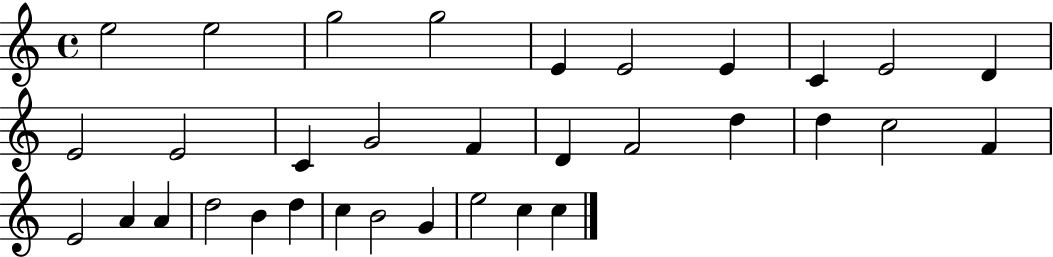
{
  \clef treble
  \time 4/4
  \defaultTimeSignature
  \key c \major
  e''2 e''2 | g''2 g''2 | e'4 e'2 e'4 | c'4 e'2 d'4 | \break e'2 e'2 | c'4 g'2 f'4 | d'4 f'2 d''4 | d''4 c''2 f'4 | \break e'2 a'4 a'4 | d''2 b'4 d''4 | c''4 b'2 g'4 | e''2 c''4 c''4 | \break \bar "|."
}